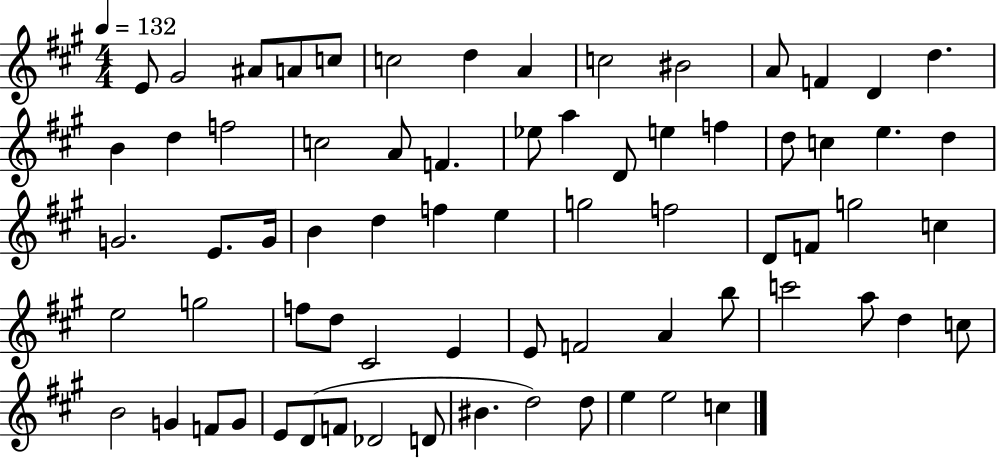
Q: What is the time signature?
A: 4/4